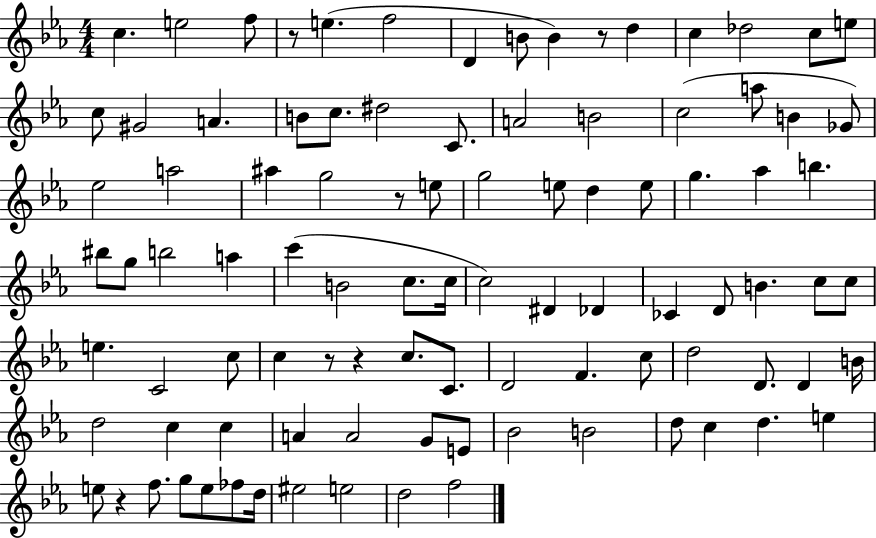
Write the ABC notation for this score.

X:1
T:
M:4/4
L:1/8
K:Eb
c3 =e4 f | z (=e3 f4 | D2 =B =B2) z d2 | c2 _d4 c =e |
c ^G4 =A3 | =B c3/2 ^d4 C3/2 | =A4 =B4 | (c4 =a =B2 _G) |
e4 =a4 | ^a2 g4 z =e | g4 =e d2 =e | g3 a2 =b3 |
^b g =b4 =a2 | (c'2 =B4 c3/2 c/2 | c4) ^D2 _D2 | _C2 D =B3 =c =c |
=e3 C4 c | c2 z z2 c3/2 C3/2 | D4 F3 c | d4 D3/2 D2 =B/2 |
d4 c2 c2 | =A2 =A4 G =E | B4 =B4 | d c2 d3 =e2 |
=e z2 f3/2 g =e _f d/2 | ^e4 =e4 | d4 f4 |]